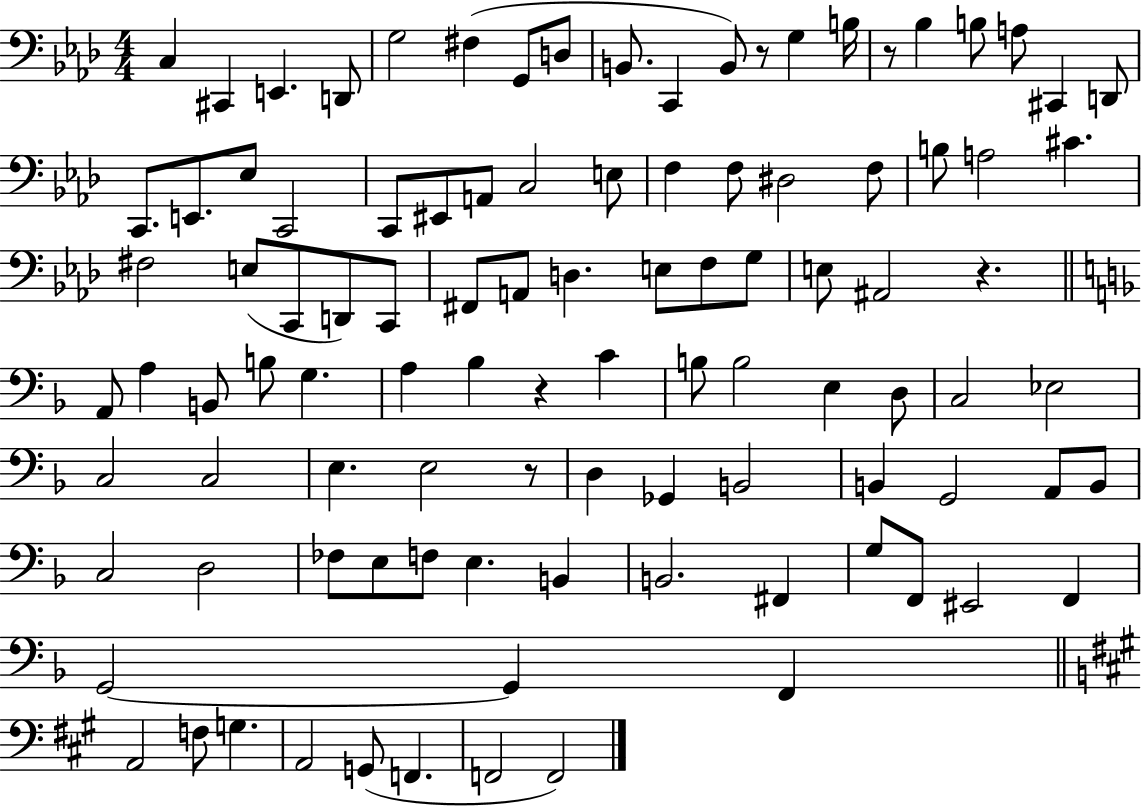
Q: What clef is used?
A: bass